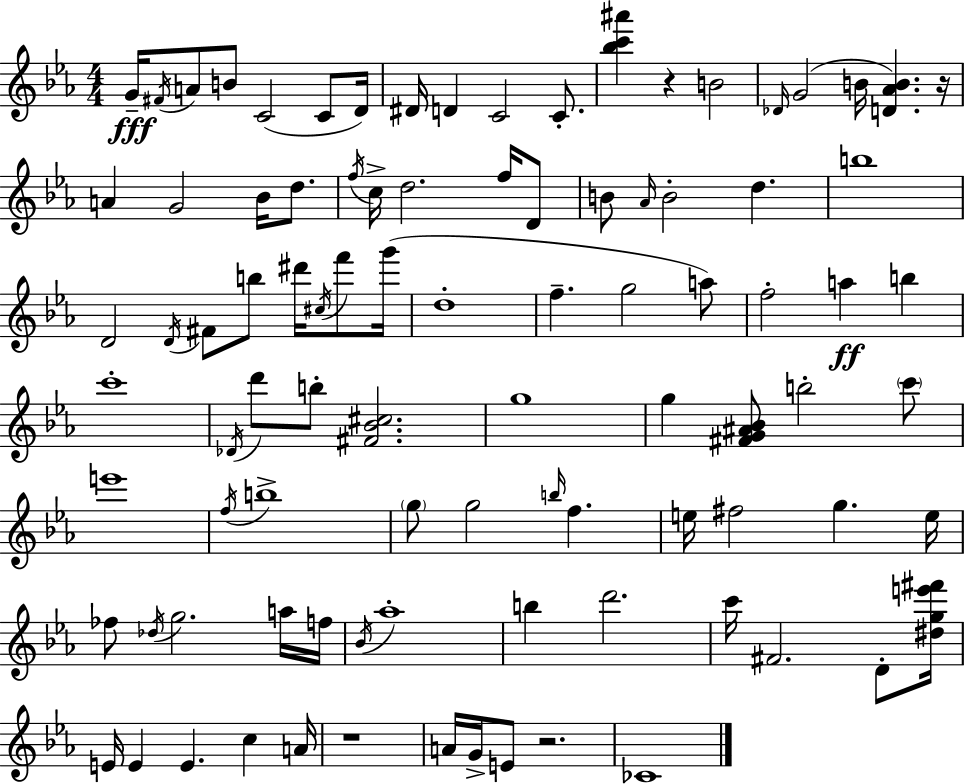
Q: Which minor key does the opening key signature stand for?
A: C minor